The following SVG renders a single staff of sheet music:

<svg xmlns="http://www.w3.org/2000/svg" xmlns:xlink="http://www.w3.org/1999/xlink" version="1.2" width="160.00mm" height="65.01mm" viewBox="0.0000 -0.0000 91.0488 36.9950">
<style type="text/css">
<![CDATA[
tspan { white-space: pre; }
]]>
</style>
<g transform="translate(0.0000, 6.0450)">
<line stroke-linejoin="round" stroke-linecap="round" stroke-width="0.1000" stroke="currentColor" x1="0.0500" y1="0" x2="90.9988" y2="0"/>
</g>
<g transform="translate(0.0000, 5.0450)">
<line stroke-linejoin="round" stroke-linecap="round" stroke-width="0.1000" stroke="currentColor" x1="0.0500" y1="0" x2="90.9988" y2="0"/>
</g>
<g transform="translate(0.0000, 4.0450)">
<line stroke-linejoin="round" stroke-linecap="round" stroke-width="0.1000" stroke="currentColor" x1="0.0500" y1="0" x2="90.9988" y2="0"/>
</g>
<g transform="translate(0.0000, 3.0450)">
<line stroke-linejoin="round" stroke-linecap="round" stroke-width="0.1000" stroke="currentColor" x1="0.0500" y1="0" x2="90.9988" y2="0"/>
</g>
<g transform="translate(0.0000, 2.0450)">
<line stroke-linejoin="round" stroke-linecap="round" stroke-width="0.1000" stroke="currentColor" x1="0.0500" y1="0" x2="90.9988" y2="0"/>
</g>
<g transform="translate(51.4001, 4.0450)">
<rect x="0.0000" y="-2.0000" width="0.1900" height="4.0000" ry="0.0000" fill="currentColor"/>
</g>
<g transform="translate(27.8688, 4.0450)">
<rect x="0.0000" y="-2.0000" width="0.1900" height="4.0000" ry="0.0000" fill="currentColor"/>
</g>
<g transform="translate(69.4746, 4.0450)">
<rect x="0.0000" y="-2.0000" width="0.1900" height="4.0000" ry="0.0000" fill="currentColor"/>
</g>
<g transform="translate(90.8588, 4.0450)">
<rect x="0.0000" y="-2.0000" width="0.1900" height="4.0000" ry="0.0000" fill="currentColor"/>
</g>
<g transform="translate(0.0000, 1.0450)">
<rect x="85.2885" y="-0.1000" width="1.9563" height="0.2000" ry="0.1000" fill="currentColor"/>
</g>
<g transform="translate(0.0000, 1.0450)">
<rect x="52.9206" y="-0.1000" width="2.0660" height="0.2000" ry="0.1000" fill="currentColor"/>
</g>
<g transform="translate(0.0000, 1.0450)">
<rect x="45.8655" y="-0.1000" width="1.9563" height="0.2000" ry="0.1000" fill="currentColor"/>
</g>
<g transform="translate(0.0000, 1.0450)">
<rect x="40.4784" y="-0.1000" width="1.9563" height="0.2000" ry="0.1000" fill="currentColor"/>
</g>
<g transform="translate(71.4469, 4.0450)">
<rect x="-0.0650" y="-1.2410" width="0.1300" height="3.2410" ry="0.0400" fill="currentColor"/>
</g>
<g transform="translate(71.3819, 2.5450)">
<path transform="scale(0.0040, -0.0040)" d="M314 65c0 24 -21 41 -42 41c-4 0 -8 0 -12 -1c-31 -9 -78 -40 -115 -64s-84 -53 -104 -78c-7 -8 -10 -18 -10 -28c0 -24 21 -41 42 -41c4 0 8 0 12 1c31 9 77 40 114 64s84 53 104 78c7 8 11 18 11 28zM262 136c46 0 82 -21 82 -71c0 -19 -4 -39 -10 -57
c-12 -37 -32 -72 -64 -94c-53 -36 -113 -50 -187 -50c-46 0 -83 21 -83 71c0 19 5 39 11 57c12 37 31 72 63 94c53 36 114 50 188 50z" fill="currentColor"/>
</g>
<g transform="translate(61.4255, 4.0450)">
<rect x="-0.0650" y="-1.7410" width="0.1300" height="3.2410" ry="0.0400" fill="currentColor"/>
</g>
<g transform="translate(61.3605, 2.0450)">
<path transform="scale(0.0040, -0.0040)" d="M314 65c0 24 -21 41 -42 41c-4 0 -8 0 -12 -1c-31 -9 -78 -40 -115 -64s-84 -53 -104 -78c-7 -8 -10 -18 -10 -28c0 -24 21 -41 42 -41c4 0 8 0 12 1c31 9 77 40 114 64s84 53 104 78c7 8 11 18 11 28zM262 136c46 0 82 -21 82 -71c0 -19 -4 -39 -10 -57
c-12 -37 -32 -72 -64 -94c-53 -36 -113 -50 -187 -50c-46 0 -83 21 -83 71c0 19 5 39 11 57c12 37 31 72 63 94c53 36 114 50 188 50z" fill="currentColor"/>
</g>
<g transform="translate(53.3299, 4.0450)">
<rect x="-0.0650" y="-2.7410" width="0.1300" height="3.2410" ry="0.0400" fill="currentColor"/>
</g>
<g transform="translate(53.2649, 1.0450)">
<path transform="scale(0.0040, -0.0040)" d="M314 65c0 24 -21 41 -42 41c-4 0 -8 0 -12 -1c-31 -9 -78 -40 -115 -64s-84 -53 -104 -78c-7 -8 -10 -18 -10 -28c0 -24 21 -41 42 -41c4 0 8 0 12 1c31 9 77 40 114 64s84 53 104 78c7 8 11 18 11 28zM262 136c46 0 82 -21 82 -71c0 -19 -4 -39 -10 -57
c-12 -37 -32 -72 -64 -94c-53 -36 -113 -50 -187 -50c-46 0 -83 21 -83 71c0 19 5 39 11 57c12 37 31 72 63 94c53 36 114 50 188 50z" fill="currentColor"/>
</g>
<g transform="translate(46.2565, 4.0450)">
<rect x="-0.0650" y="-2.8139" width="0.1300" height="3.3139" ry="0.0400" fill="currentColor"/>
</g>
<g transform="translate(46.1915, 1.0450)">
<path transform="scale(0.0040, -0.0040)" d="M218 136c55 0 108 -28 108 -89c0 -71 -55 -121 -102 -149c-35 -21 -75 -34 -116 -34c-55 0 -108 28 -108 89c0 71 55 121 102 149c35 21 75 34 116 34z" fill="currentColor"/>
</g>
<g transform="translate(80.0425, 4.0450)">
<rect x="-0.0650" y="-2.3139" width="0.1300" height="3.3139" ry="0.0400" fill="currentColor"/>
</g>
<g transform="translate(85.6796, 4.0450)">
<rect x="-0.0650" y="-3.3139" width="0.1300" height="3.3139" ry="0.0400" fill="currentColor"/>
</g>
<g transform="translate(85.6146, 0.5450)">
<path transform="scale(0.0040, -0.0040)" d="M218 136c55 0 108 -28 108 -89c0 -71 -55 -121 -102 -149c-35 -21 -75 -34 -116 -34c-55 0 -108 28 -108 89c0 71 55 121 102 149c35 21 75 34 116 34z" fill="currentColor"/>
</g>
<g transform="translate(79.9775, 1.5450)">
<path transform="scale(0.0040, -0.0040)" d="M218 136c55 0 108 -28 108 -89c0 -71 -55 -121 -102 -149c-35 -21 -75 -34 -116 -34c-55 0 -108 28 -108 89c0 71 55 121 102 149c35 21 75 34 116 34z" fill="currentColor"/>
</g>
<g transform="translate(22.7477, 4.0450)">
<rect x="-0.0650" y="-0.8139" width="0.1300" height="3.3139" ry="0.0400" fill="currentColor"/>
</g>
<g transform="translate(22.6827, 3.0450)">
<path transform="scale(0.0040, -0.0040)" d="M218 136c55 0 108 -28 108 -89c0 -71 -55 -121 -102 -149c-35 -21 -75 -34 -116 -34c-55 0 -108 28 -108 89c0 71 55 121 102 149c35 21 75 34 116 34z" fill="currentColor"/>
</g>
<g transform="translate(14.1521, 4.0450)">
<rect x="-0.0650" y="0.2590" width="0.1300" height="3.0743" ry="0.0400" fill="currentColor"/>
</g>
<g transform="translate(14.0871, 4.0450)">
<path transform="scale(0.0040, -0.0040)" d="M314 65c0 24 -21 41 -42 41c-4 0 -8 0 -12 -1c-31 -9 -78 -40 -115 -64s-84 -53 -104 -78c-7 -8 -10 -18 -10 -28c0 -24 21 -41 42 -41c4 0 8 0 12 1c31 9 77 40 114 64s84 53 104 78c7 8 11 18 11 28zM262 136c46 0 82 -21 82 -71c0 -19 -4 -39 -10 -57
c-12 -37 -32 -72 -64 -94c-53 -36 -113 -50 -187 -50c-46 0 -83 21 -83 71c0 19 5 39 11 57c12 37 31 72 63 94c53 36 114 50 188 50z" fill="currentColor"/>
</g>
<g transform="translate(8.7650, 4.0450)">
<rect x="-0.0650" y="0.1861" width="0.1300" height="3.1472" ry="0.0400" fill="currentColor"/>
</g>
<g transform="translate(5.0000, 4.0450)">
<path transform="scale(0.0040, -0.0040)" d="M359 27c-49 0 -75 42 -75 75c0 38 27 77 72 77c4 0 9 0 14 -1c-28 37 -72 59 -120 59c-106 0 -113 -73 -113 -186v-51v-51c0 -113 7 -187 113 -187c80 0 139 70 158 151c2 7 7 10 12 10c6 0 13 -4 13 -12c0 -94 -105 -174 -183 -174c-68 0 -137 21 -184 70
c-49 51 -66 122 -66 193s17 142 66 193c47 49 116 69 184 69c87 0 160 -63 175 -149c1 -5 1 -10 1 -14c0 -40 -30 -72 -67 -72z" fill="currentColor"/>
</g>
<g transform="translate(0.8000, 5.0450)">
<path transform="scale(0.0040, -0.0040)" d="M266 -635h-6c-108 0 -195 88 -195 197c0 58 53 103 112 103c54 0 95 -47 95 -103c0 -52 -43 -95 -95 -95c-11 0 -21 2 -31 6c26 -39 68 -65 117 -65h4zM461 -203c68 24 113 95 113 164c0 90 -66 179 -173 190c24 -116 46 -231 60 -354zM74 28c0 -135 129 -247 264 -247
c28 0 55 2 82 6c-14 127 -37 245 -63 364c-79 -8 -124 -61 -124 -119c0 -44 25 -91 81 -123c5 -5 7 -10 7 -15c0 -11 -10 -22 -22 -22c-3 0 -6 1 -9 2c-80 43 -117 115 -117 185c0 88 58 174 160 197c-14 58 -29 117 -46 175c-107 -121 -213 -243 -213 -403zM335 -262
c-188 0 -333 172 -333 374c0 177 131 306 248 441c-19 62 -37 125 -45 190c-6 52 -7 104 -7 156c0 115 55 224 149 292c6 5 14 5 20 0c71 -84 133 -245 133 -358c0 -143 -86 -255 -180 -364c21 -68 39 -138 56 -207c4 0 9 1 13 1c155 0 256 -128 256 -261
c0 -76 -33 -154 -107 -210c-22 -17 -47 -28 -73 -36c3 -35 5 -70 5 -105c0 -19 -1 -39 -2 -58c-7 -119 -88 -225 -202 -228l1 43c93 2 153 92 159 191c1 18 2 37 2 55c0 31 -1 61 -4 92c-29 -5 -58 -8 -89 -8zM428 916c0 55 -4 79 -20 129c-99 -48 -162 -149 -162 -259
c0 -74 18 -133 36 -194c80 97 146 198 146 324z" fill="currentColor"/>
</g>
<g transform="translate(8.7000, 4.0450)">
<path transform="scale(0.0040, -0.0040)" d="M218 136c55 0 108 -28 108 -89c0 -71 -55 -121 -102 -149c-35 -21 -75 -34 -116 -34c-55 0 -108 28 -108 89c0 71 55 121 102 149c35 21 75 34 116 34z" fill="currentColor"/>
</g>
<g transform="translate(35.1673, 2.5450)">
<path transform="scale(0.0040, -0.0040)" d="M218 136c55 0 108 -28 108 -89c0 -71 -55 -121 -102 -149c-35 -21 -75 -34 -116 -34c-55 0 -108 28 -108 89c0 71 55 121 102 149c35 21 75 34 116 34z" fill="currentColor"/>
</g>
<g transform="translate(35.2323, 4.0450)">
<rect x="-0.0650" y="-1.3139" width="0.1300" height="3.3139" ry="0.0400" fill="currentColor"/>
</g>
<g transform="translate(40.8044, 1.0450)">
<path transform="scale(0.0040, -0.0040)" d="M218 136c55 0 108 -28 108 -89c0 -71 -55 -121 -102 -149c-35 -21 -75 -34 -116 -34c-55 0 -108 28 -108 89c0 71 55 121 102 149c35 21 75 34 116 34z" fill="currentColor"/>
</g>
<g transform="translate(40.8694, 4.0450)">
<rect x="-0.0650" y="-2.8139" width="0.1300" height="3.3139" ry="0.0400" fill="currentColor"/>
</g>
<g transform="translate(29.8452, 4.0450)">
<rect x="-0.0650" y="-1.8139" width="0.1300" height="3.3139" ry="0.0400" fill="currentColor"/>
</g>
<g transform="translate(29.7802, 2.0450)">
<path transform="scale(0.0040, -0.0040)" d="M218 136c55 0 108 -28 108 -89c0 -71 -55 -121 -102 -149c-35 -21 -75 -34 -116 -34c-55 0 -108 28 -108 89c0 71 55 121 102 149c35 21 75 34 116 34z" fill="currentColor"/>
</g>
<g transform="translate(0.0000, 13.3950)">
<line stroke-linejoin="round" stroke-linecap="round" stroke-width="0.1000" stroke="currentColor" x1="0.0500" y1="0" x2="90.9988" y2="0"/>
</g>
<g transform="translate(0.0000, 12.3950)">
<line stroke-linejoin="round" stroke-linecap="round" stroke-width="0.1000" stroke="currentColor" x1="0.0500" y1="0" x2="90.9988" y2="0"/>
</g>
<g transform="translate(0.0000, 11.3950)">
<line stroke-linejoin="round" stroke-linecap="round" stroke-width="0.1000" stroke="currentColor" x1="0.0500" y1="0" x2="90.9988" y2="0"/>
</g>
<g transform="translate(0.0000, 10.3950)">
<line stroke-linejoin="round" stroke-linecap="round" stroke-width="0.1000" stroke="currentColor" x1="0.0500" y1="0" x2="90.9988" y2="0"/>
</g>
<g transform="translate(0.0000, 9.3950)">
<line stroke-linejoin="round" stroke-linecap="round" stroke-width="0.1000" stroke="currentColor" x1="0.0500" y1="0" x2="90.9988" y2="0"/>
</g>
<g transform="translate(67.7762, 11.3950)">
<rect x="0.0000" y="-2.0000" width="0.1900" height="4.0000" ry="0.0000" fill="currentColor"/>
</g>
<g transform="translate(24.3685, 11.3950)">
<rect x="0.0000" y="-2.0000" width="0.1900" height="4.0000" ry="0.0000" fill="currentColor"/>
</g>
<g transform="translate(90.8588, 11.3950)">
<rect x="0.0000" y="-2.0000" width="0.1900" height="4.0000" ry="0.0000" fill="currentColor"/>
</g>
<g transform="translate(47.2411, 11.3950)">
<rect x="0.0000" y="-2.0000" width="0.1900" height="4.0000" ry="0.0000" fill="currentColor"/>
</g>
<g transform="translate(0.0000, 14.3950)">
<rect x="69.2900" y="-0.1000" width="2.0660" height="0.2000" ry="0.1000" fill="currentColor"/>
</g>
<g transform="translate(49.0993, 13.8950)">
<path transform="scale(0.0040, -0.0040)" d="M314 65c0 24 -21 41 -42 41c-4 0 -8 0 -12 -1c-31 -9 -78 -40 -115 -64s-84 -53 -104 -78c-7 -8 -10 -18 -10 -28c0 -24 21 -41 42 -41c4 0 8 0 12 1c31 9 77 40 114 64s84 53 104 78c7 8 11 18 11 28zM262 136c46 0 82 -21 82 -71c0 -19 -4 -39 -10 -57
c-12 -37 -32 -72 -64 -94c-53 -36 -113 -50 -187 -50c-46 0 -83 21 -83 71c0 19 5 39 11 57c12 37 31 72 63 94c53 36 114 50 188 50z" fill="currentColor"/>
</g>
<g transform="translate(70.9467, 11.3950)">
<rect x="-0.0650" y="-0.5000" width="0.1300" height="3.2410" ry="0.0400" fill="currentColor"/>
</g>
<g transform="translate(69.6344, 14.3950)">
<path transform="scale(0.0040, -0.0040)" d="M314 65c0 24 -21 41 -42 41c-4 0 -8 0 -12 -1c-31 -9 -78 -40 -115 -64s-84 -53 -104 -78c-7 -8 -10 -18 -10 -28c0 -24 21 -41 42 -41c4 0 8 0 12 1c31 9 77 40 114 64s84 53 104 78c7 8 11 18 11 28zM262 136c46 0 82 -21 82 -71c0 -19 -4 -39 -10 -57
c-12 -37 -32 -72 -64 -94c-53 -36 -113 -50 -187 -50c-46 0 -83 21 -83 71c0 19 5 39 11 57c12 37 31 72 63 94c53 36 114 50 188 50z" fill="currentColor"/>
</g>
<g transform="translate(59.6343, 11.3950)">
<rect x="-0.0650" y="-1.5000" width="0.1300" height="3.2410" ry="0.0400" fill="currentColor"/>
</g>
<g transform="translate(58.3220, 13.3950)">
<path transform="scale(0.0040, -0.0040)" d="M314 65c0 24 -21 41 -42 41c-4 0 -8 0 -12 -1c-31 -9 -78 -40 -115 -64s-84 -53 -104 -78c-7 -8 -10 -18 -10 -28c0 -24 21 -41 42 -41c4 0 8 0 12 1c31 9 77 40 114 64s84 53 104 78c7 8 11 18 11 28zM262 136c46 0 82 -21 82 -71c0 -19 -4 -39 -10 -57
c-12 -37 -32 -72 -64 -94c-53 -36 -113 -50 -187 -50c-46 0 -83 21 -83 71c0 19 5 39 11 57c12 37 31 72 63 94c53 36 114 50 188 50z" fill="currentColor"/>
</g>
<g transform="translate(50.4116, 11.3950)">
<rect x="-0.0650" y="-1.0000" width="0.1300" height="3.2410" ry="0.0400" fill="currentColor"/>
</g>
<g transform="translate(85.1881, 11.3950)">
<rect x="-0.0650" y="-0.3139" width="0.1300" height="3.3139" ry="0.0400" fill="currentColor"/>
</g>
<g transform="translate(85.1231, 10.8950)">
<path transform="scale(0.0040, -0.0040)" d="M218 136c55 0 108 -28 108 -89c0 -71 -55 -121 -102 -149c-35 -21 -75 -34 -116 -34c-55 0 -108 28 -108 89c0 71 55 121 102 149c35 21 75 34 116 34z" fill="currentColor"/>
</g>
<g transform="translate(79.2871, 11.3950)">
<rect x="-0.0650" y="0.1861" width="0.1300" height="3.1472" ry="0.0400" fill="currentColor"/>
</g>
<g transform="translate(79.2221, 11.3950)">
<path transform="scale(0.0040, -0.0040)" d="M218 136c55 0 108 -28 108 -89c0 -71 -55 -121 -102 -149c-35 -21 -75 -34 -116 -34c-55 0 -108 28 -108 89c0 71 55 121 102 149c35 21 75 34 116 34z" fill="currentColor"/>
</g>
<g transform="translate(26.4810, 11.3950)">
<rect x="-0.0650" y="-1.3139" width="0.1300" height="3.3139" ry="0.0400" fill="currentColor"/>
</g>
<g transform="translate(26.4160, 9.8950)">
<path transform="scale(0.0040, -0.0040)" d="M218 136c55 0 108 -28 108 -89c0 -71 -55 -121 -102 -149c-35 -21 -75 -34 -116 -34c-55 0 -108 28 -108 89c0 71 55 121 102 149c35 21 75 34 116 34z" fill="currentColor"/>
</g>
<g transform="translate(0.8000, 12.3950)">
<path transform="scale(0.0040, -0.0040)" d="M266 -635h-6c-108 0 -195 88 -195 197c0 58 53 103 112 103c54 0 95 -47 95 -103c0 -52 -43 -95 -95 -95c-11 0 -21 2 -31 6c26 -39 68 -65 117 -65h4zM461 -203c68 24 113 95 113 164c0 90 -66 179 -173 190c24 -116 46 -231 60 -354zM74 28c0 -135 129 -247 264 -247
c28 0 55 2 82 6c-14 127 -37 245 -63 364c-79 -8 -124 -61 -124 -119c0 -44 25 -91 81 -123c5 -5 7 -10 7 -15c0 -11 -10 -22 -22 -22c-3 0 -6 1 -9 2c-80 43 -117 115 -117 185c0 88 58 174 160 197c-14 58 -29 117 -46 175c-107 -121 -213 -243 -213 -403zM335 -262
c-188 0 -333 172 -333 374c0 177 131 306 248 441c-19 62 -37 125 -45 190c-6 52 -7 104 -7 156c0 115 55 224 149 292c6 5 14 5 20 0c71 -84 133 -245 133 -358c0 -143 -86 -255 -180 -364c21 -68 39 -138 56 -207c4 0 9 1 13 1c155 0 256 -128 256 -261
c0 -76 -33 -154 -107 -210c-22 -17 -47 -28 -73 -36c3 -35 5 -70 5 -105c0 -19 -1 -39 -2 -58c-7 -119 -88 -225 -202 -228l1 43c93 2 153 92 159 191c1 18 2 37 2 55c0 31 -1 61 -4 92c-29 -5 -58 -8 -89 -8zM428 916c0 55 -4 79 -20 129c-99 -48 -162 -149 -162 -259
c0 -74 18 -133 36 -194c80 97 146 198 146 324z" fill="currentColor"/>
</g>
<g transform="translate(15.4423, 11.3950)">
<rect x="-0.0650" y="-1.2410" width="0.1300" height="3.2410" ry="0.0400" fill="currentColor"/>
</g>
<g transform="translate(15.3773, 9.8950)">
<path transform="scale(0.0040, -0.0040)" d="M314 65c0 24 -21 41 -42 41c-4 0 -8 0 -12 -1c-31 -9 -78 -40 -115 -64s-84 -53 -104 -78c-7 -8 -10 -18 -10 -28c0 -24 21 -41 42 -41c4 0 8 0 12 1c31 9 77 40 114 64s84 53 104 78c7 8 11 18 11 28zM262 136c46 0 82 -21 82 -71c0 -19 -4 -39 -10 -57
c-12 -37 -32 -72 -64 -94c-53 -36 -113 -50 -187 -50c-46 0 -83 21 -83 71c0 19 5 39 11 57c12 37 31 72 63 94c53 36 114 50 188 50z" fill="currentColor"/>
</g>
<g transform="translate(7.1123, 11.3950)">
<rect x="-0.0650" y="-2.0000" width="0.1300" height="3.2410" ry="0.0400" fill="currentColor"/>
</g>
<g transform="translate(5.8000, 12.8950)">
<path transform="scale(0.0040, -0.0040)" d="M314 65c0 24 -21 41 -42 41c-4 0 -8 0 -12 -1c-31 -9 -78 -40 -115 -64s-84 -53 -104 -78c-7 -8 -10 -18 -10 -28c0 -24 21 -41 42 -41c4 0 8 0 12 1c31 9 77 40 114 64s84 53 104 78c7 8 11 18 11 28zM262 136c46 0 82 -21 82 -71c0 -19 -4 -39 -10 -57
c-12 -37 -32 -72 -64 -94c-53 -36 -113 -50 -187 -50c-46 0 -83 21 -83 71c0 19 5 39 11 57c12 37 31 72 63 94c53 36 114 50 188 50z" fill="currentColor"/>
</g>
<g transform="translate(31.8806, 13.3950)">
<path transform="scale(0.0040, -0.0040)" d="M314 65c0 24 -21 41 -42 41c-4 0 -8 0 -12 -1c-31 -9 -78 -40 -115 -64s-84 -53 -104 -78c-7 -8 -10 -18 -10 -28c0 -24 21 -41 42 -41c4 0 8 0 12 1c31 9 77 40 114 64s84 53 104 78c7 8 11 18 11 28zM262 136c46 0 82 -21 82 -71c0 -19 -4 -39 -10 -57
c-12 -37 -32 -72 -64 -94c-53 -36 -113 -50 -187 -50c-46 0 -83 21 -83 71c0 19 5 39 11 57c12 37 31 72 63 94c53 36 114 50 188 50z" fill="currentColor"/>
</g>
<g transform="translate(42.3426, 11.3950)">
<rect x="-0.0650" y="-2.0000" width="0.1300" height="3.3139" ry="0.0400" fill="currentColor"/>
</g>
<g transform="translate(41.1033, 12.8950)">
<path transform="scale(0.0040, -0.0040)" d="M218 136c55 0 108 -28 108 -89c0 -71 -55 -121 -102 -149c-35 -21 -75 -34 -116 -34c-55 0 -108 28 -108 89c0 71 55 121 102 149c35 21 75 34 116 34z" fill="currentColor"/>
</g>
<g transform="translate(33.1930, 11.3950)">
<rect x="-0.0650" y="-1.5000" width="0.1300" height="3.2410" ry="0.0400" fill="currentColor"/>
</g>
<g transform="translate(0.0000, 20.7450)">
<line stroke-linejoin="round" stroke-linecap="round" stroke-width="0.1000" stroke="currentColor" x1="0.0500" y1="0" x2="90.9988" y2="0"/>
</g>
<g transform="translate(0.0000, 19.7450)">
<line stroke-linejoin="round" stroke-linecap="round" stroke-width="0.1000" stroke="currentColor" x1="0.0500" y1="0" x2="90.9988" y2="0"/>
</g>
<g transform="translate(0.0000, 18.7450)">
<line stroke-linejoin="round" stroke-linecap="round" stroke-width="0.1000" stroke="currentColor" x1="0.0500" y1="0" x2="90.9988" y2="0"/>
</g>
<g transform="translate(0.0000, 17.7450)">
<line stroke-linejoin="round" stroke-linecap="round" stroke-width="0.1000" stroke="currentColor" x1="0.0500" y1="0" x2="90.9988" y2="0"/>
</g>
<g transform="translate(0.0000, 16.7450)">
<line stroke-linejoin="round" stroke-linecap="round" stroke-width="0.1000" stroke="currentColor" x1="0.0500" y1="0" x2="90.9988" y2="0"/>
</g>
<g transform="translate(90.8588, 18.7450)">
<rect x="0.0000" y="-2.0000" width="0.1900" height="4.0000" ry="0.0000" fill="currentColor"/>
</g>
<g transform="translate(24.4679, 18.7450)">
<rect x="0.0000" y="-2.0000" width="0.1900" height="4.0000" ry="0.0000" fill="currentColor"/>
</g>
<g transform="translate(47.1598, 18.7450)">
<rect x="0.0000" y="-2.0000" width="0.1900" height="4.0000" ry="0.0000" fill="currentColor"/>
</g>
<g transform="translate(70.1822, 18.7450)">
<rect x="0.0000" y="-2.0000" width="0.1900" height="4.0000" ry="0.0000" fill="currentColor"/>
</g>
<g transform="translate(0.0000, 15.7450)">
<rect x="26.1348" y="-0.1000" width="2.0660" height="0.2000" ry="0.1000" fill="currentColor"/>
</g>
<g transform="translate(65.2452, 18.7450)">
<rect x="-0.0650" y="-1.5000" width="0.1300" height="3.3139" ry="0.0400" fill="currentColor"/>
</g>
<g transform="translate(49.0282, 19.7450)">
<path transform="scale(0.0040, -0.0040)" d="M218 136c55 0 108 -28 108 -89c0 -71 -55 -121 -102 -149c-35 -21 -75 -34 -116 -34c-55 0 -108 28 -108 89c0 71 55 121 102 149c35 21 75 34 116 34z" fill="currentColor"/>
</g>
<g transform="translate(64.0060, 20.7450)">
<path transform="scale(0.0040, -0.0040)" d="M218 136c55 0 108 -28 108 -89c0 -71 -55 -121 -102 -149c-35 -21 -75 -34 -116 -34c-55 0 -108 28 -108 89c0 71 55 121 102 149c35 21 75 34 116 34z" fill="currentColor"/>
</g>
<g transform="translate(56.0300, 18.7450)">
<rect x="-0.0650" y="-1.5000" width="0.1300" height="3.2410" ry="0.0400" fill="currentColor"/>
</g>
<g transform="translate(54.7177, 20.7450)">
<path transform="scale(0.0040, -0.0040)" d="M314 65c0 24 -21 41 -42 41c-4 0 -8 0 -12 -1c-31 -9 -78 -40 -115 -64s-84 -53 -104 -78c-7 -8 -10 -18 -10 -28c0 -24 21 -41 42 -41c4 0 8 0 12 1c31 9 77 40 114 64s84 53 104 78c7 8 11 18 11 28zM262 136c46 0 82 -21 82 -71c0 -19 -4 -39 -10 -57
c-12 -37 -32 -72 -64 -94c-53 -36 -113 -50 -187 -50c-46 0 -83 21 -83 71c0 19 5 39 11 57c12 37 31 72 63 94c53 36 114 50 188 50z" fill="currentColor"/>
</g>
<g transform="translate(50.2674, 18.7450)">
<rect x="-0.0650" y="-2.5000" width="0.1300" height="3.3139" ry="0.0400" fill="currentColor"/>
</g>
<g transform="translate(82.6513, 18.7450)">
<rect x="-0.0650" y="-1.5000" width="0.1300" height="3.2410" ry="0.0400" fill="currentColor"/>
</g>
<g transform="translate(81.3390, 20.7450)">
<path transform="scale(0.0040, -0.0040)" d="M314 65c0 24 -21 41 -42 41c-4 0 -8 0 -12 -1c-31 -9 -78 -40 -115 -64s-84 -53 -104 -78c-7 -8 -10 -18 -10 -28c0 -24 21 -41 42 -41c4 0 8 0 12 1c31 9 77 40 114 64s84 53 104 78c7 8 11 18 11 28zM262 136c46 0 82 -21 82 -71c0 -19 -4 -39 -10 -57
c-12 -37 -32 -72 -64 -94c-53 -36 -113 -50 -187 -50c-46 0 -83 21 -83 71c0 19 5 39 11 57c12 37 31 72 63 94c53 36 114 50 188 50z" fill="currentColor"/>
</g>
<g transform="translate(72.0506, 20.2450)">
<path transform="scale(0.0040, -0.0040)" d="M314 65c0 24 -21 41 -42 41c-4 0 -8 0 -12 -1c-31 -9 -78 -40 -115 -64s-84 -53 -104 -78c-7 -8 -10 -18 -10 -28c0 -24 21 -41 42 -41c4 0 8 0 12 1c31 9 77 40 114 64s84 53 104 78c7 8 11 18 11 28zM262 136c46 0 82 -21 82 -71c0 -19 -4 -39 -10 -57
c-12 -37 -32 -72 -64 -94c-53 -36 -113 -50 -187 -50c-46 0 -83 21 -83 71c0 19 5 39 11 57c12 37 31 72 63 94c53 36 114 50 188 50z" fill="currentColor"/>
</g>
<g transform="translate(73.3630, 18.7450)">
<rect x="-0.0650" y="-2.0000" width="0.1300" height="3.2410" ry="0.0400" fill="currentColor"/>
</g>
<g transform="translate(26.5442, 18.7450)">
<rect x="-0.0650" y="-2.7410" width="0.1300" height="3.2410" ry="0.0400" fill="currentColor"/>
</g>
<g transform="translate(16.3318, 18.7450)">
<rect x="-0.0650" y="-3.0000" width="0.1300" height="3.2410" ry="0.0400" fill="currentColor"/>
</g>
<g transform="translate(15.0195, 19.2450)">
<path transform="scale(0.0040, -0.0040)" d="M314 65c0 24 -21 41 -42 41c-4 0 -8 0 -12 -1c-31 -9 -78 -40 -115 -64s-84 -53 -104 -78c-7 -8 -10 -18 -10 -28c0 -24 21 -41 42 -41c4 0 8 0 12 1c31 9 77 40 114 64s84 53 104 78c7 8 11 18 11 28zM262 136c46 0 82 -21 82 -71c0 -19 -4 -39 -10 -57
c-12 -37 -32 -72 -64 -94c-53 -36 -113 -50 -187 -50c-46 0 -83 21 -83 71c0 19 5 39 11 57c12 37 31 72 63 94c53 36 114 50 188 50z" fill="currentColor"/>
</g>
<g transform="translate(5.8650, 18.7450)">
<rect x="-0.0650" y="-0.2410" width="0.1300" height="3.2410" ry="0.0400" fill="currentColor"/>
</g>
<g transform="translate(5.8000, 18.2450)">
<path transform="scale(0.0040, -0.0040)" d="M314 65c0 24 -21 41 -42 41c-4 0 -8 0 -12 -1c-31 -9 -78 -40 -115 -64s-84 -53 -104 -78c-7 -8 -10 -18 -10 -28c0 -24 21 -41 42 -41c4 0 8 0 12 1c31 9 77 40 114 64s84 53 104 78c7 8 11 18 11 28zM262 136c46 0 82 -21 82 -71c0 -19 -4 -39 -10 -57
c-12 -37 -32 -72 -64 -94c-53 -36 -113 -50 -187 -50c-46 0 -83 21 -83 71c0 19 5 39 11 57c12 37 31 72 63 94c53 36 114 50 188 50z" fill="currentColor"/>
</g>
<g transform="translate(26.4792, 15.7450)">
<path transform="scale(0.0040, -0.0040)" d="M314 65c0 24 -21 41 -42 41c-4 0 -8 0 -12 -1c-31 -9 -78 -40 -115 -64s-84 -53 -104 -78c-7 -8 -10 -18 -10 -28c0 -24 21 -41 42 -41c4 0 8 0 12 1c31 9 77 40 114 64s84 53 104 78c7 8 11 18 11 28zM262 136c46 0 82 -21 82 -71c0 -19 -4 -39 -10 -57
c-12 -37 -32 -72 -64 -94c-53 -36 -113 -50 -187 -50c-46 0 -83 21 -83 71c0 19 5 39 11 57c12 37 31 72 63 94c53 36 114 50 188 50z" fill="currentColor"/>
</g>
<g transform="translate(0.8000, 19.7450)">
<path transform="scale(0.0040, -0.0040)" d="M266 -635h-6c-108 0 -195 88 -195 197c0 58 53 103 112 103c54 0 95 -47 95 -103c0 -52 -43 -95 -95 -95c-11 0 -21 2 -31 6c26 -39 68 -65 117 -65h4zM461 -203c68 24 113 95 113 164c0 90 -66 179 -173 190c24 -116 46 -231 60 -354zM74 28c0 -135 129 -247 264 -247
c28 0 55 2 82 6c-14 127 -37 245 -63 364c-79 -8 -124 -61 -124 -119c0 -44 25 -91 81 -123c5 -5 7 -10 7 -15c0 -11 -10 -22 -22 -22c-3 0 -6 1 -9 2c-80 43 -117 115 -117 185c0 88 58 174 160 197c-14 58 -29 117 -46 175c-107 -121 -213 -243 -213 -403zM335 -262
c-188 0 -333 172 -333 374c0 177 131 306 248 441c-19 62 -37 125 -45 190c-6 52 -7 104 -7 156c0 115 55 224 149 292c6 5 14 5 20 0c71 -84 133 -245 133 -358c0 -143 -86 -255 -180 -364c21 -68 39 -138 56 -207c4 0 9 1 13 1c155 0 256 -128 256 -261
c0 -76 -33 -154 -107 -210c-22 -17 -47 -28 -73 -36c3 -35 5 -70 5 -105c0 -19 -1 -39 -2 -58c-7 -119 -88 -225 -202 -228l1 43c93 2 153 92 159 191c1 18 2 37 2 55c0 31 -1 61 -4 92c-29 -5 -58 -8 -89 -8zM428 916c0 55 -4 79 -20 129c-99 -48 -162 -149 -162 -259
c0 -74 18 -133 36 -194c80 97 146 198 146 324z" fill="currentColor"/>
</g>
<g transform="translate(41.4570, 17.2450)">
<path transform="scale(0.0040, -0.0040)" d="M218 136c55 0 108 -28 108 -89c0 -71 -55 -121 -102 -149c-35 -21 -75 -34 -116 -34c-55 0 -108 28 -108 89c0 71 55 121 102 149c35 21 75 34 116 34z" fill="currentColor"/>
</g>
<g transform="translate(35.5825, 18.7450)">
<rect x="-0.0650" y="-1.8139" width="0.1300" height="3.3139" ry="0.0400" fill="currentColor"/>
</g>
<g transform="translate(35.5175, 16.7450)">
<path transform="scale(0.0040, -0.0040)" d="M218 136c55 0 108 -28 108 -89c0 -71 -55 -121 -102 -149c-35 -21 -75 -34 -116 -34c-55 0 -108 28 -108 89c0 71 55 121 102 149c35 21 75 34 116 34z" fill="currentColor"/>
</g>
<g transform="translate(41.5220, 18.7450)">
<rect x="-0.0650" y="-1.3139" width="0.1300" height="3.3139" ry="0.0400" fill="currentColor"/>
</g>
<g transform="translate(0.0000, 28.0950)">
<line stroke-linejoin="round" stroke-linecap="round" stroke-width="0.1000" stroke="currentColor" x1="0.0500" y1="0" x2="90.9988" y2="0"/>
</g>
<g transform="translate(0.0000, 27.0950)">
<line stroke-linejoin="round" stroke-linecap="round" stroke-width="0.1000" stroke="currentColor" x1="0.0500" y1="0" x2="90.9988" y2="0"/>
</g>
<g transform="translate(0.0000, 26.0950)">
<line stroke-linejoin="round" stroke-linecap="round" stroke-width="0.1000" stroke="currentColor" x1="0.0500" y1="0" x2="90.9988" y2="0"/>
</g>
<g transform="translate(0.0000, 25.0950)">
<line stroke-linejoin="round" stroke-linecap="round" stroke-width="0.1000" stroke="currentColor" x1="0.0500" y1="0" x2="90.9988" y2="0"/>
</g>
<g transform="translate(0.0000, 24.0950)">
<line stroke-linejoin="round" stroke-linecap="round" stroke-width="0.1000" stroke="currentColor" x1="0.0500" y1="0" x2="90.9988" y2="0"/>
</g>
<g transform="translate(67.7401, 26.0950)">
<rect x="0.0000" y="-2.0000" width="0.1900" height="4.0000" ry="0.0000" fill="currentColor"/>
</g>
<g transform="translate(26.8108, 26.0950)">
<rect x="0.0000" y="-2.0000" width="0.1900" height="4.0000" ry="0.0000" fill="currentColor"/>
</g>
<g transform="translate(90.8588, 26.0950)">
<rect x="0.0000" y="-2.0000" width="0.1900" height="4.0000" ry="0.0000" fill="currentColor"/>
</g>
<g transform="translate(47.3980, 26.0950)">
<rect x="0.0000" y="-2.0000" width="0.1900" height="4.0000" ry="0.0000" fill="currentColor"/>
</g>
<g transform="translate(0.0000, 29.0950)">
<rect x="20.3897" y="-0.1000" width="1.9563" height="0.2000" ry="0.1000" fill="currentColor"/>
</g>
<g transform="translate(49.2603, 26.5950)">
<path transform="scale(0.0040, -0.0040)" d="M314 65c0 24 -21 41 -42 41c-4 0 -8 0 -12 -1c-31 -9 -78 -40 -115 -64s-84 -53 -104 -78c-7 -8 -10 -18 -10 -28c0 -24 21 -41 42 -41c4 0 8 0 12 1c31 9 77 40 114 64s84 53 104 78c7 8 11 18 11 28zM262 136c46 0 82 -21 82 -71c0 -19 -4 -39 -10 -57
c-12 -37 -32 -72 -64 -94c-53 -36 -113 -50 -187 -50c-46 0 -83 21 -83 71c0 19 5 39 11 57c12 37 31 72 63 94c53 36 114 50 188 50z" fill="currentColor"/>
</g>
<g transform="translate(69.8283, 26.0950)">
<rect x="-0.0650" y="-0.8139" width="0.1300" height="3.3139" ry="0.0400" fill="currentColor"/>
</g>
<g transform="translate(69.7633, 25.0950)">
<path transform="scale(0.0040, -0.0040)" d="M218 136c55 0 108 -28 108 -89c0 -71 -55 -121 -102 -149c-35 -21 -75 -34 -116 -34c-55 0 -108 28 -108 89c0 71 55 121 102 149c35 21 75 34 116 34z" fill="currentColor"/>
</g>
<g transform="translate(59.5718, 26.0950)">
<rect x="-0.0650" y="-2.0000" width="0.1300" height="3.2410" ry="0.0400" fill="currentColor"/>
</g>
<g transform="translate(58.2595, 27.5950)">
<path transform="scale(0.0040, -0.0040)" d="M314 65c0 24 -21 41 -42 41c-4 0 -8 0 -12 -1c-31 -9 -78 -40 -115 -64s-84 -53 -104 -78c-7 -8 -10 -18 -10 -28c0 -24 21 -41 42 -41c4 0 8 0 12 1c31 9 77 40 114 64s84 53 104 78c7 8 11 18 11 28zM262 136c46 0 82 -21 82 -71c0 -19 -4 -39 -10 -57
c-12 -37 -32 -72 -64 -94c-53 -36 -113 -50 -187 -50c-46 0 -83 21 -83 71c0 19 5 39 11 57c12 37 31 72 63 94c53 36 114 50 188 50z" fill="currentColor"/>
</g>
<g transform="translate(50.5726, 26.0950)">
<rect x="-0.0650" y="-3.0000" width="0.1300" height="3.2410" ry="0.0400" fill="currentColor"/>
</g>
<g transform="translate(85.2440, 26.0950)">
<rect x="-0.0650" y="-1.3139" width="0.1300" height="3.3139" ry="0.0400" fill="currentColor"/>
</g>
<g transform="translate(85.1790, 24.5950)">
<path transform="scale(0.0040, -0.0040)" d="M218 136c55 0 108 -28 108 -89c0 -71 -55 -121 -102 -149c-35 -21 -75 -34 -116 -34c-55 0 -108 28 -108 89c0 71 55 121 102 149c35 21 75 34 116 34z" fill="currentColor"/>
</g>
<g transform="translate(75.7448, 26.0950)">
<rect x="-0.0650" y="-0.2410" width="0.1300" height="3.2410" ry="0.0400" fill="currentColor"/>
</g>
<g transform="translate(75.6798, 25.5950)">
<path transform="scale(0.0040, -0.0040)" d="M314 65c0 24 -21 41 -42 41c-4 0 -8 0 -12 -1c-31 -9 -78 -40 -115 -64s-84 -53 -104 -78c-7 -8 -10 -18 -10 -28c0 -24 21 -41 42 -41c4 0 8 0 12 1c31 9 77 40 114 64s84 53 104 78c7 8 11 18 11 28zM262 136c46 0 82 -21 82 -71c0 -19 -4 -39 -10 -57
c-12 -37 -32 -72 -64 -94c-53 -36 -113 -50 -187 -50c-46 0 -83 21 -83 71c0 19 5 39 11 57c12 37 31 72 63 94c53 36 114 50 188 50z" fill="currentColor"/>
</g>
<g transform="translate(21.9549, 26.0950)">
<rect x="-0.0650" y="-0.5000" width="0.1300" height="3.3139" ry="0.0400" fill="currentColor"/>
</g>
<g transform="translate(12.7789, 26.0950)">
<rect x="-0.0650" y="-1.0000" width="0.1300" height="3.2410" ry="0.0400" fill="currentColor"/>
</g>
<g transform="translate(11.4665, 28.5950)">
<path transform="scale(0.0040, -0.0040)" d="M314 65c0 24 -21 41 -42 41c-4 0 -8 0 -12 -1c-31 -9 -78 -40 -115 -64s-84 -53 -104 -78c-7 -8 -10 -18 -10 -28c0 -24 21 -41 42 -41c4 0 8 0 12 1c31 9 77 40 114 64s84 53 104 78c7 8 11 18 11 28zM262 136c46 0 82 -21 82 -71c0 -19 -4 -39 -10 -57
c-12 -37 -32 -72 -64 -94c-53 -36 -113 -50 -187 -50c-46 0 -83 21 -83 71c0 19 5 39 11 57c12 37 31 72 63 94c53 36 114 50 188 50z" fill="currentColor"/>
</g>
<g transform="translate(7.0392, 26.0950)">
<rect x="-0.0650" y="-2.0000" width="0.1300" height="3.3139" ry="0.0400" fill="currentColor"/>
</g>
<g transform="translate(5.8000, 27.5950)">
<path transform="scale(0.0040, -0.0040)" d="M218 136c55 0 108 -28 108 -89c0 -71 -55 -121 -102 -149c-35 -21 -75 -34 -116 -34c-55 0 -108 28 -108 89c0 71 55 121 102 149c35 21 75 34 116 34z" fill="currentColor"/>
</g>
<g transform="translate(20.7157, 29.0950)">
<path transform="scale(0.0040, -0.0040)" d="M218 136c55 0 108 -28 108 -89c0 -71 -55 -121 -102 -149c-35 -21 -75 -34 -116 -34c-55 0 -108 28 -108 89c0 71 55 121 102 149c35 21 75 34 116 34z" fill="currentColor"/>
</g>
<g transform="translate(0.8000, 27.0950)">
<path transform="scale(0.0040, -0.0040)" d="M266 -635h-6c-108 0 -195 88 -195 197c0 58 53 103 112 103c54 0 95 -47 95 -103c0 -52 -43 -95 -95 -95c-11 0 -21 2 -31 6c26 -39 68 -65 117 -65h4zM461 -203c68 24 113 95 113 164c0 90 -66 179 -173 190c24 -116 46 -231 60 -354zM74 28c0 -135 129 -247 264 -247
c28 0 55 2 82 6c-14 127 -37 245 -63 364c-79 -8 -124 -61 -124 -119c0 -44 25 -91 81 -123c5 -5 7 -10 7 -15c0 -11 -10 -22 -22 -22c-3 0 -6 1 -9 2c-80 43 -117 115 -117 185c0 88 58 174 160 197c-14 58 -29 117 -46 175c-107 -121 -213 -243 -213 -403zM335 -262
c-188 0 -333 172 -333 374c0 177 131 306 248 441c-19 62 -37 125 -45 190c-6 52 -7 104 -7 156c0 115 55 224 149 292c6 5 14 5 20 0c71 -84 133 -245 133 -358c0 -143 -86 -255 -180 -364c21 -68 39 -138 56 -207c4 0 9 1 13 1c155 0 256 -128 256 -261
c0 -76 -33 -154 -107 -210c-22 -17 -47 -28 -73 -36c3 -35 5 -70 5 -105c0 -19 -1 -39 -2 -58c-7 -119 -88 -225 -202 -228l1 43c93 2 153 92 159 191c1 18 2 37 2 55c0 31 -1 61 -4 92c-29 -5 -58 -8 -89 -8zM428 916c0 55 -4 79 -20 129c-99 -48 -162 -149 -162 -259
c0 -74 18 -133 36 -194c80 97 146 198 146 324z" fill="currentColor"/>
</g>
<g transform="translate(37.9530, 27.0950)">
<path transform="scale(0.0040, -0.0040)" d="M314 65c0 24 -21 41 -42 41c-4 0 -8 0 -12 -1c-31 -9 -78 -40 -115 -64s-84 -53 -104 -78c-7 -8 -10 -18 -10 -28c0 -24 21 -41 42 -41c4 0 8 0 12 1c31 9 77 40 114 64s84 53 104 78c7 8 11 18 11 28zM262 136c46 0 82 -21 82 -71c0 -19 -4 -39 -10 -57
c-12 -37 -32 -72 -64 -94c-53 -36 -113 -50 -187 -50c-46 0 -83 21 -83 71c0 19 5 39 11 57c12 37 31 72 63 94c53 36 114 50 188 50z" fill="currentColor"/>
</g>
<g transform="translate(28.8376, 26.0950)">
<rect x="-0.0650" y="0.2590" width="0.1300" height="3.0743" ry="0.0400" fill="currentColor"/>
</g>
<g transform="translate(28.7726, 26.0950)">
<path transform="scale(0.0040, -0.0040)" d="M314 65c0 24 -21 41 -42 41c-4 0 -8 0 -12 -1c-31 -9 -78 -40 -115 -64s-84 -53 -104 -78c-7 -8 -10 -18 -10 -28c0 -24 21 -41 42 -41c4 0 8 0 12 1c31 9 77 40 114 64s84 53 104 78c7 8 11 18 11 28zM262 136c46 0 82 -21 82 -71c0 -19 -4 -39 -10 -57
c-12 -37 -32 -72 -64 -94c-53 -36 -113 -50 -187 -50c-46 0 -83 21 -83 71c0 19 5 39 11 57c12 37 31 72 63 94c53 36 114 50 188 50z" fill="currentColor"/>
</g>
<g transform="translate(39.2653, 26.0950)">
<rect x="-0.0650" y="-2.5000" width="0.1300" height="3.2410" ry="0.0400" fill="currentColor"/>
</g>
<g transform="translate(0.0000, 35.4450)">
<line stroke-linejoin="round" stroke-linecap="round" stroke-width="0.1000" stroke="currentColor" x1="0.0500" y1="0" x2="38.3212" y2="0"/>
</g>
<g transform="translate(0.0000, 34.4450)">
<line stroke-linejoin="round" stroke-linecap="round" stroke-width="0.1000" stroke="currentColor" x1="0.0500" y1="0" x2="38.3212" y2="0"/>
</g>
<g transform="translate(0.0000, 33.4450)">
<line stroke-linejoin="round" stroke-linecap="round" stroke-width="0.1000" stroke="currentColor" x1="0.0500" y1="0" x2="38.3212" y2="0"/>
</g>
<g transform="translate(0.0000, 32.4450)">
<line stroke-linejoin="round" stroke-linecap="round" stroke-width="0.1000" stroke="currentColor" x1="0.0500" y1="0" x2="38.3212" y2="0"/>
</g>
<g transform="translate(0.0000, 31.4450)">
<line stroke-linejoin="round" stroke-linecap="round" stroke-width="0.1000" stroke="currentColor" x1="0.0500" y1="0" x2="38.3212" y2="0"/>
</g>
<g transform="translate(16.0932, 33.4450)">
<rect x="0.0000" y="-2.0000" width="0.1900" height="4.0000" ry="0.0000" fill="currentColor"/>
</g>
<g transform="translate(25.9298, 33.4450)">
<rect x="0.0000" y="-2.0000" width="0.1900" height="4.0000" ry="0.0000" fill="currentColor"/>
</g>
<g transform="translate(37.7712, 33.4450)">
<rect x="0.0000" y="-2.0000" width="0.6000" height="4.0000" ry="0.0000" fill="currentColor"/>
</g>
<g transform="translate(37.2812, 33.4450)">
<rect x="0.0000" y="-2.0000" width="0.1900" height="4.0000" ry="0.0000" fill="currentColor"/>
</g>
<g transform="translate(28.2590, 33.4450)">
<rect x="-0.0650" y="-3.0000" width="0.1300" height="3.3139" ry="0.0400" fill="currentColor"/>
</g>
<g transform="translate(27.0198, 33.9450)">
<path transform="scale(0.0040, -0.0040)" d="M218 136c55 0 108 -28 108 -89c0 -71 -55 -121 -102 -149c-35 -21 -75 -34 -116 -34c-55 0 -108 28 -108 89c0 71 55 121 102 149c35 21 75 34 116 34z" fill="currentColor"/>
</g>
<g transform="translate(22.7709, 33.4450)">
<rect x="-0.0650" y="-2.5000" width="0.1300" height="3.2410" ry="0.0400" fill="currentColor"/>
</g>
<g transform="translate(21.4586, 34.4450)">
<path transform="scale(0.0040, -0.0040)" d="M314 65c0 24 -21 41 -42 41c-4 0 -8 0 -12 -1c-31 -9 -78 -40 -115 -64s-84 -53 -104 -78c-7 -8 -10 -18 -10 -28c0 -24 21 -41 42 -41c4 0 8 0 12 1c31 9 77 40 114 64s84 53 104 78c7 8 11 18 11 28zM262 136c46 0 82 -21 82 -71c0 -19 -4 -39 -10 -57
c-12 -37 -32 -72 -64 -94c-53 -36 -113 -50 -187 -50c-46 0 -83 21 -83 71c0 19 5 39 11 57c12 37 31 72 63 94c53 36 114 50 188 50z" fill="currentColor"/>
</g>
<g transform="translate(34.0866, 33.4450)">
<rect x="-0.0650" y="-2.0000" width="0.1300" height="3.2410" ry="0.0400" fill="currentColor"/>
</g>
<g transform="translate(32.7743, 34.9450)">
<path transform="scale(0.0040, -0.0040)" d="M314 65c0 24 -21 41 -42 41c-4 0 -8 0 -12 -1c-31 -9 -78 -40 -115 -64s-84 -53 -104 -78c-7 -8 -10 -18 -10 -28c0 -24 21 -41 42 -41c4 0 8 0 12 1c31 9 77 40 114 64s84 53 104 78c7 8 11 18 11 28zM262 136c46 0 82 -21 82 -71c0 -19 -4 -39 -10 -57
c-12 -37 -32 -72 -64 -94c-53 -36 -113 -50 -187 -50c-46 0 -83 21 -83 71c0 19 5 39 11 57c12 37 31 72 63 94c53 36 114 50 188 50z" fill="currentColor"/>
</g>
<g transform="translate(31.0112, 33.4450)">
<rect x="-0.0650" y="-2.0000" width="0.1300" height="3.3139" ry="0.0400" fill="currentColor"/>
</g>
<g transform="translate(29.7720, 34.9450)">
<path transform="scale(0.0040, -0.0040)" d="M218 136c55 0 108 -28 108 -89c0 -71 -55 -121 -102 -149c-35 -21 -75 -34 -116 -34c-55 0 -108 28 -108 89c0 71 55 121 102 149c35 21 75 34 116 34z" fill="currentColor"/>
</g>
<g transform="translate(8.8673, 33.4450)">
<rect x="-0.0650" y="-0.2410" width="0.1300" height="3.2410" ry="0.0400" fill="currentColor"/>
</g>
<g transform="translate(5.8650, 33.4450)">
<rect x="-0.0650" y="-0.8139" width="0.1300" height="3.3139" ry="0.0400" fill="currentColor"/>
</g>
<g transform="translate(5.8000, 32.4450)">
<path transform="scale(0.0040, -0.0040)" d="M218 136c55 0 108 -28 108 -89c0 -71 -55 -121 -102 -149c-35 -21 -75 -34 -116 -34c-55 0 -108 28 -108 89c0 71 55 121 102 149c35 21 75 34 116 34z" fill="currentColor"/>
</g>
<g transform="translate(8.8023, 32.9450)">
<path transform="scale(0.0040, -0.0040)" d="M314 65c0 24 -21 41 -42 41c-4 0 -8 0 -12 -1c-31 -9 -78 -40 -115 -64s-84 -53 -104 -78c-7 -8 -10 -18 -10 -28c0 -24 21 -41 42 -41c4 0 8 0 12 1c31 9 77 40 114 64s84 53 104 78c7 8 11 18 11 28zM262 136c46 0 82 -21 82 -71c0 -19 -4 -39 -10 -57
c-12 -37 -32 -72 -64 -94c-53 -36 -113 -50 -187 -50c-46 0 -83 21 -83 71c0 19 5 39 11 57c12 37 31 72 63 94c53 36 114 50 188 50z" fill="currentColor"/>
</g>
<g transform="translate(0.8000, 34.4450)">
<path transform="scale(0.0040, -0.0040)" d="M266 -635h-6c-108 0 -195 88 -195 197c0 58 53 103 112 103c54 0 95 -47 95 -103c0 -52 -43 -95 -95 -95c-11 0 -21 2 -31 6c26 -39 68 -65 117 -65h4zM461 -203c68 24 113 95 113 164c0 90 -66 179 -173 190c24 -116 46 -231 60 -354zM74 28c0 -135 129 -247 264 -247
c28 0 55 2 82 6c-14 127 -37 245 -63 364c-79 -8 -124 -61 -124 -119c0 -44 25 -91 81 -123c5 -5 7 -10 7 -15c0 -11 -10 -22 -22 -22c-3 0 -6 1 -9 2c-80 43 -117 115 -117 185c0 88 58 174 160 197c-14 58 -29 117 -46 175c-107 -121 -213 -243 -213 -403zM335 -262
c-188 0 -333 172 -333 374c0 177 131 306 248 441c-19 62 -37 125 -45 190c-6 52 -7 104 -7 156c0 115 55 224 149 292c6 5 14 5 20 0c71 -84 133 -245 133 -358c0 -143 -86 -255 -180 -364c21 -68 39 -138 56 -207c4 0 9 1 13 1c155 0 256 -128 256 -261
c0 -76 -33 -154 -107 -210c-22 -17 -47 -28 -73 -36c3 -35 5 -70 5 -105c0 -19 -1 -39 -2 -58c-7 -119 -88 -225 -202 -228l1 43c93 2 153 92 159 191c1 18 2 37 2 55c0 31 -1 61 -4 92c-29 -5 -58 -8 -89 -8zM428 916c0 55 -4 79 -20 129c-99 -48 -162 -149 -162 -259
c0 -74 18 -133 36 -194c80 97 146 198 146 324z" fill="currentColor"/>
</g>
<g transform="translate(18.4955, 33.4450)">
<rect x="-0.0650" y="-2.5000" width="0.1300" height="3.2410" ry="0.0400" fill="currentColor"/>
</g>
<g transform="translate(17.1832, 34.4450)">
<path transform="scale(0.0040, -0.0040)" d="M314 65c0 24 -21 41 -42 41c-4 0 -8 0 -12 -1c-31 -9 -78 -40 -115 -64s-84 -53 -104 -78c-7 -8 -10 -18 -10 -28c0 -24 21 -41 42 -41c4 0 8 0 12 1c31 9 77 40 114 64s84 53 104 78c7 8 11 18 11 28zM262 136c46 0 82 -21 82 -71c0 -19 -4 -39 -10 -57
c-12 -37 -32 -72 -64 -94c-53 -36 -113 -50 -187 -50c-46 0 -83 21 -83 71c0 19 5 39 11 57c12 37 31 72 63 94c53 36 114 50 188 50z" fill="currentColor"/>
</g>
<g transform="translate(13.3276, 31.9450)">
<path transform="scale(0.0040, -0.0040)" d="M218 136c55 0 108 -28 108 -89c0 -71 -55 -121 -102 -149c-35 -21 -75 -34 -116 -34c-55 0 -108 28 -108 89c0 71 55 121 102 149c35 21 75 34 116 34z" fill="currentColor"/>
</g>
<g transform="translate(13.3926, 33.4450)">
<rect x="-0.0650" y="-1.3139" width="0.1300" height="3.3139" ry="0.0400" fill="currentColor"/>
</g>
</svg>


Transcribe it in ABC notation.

X:1
T:
M:C
L:1/8
K:C
B2 B4 d2 | f2 e2 a2 a2 | a4 f4 | e4 g2 b2 |
F4 e4 | e2 E4 F2 | D4 E4 | C4 B2 c2 |
c4 A4 | a4 f2 e2 | G2 E4 E2 | F4 E4 |
F2 D4 C2 | B4 G4 | A4 F4 | d2 c4 e2 |
d2 c4 e2 | G4 G4 | A2 F2 F4 |]